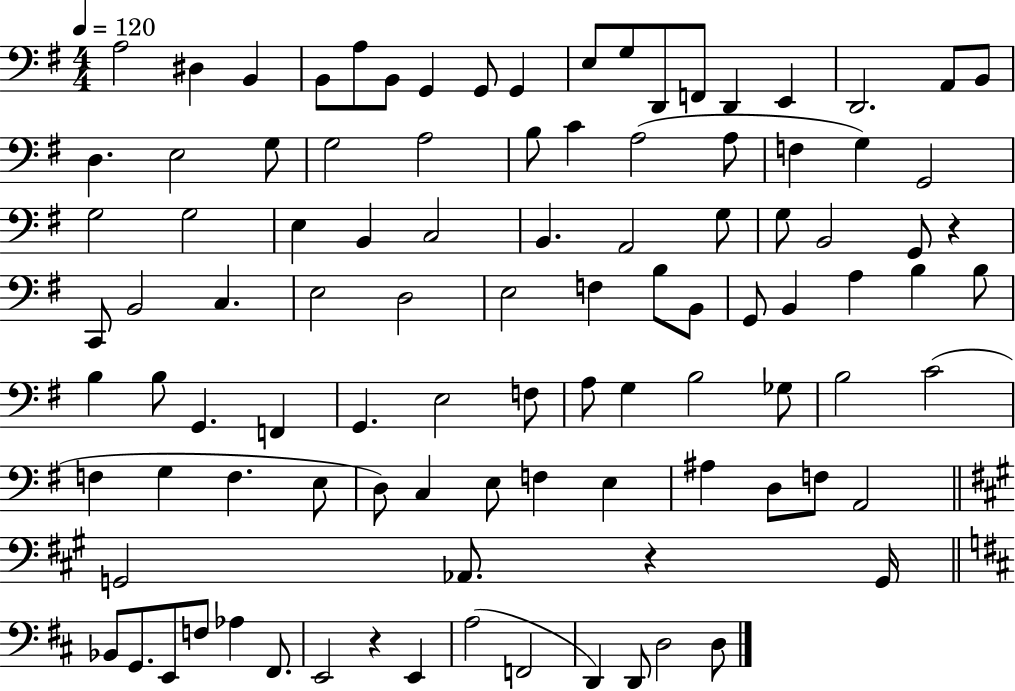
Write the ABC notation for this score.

X:1
T:
M:4/4
L:1/8
Q:1/4=120
K:G clef=bass
A,4 ^D,2 B,,2 | B,, A, B,, G,,2 G,, G,,2 | E, G, D,, =F,, D,,2 E,,2 | D,,6 A,, B,, |
D,3 E,4 G, | G,4 A,4 | B, C2 (A,4 A, | =F,2 G,2) G,,4 |
G,4 G,4 | E,2 B,,2 C,4 | B,,3 A,,4 G, | G, B,,4 G,, z2 |
C,, B,,4 C,3 | E,4 D,4 | E,4 =F,2 B, B,, | G,, B,,2 A,2 B,2 B, |
B,2 B, G,,3 =F,,2 | G,,3 E,4 =F, | A, G,2 B,4 _G, | B,4 (C4 |
=F,2 G,2 =F,3 E, | D,) C,2 E, =F,2 E,2 | ^A,2 D, =F, =A,,4 ||
K:A clef=bass
=G,,4 _A,,3/2 z2 =G,,/2 ||
K:Bm clef=bass
_B,, G,,3/2 E,, =F, _A,2 ^F,,3/2 | E,,4 z2 E,,2 | (A,4 =F,,4 | D,,2) D,, D,4 D, |]